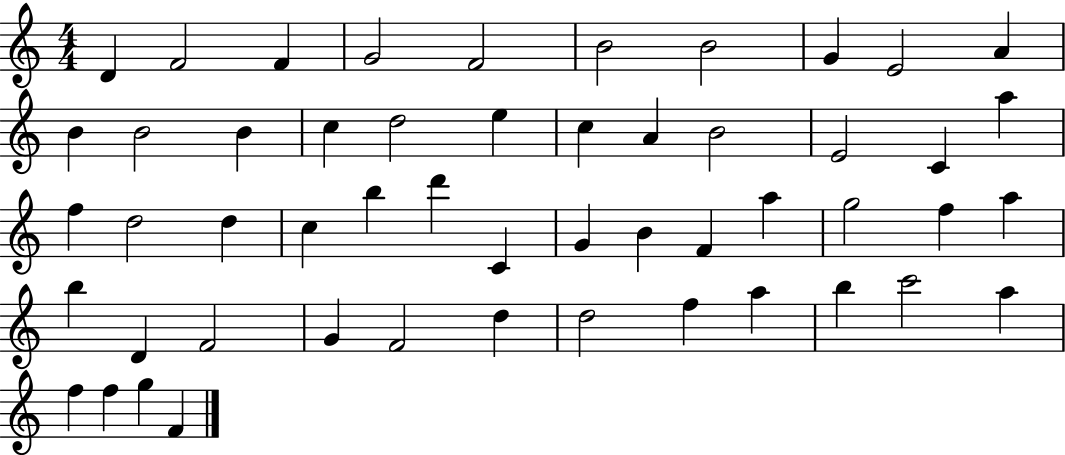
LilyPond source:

{
  \clef treble
  \numericTimeSignature
  \time 4/4
  \key c \major
  d'4 f'2 f'4 | g'2 f'2 | b'2 b'2 | g'4 e'2 a'4 | \break b'4 b'2 b'4 | c''4 d''2 e''4 | c''4 a'4 b'2 | e'2 c'4 a''4 | \break f''4 d''2 d''4 | c''4 b''4 d'''4 c'4 | g'4 b'4 f'4 a''4 | g''2 f''4 a''4 | \break b''4 d'4 f'2 | g'4 f'2 d''4 | d''2 f''4 a''4 | b''4 c'''2 a''4 | \break f''4 f''4 g''4 f'4 | \bar "|."
}